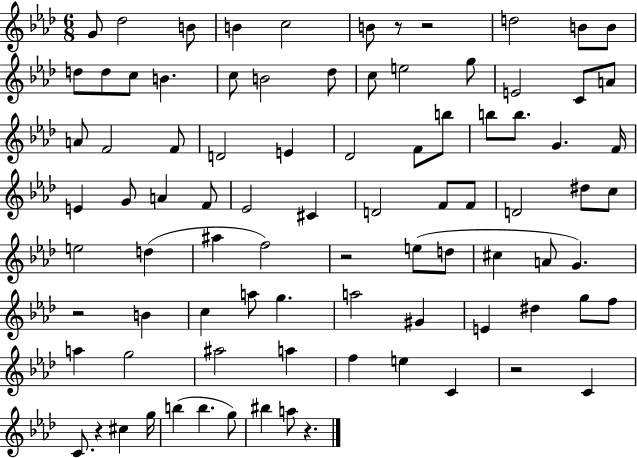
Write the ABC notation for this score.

X:1
T:
M:6/8
L:1/8
K:Ab
G d4 =B | =B2 c4 | =B z z4 | =d4 =B =B |
=d =d c =B3 | c =B4 d | c =e4 g | =E4 C =A |
=A F4 F | =D4 =E2 | D4 F =b | =b =b3/2 G3 F/2 |
=E2 G =A2 F | E4 ^C2 | =D4 F F | =D4 ^d c |
=e4 (=d2 | ^a2 f4) | z4 (=e =d | ^c2 =A G3) |
z4 =B2 | c2 =a g3 | =a4 ^G2 | =E2 ^d2 g f |
=a2 g4 | ^a4 =a2 | f2 =e2 C2 | z4 C2 |
C3/2 z2 ^c2 g/2 | (=b2 =b3 g) | ^b2 =a z3 |]